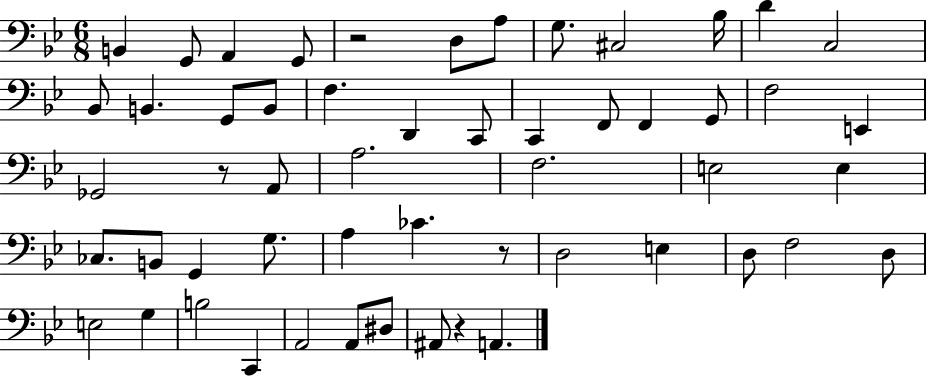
{
  \clef bass
  \numericTimeSignature
  \time 6/8
  \key bes \major
  b,4 g,8 a,4 g,8 | r2 d8 a8 | g8. cis2 bes16 | d'4 c2 | \break bes,8 b,4. g,8 b,8 | f4. d,4 c,8 | c,4 f,8 f,4 g,8 | f2 e,4 | \break ges,2 r8 a,8 | a2. | f2. | e2 e4 | \break ces8. b,8 g,4 g8. | a4 ces'4. r8 | d2 e4 | d8 f2 d8 | \break e2 g4 | b2 c,4 | a,2 a,8 dis8 | ais,8 r4 a,4. | \break \bar "|."
}